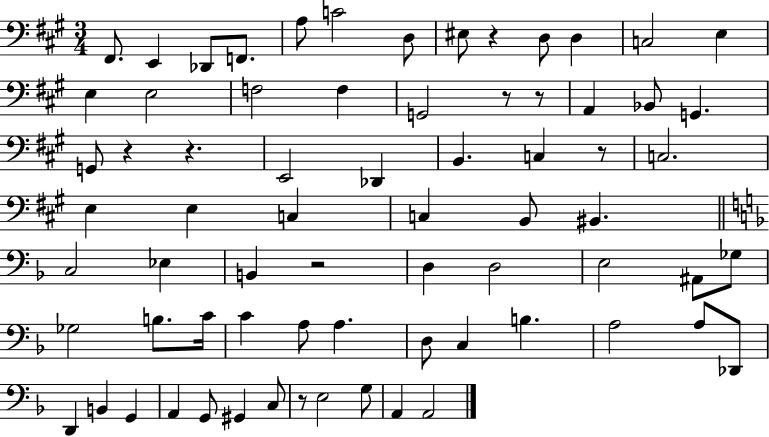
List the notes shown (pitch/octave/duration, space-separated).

F#2/e. E2/q Db2/e F2/e. A3/e C4/h D3/e E#3/e R/q D3/e D3/q C3/h E3/q E3/q E3/h F3/h F3/q G2/h R/e R/e A2/q Bb2/e G2/q. G2/e R/q R/q. E2/h Db2/q B2/q. C3/q R/e C3/h. E3/q E3/q C3/q C3/q B2/e B#2/q. C3/h Eb3/q B2/q R/h D3/q D3/h E3/h A#2/e Gb3/e Gb3/h B3/e. C4/s C4/q A3/e A3/q. D3/e C3/q B3/q. A3/h A3/e Db2/e D2/q B2/q G2/q A2/q G2/e G#2/q C3/e R/e E3/h G3/e A2/q A2/h